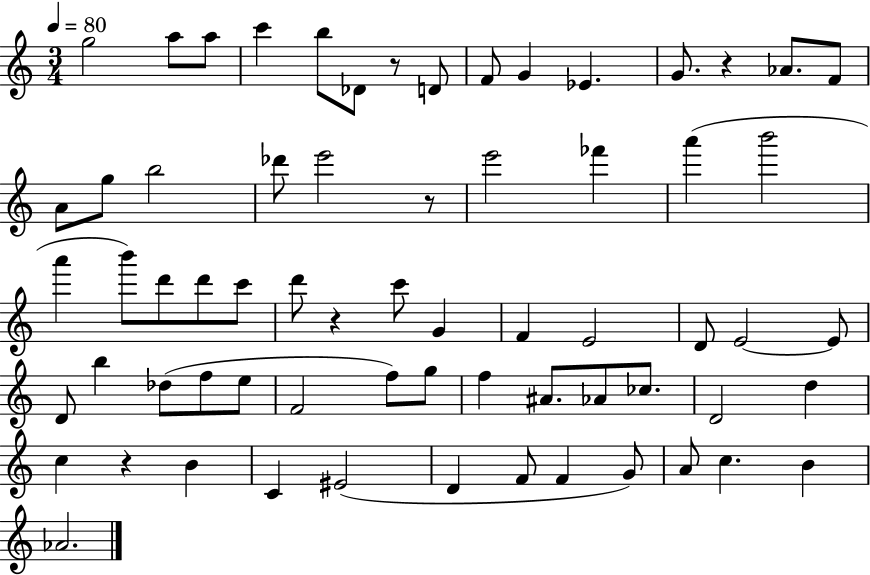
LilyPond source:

{
  \clef treble
  \numericTimeSignature
  \time 3/4
  \key c \major
  \tempo 4 = 80
  g''2 a''8 a''8 | c'''4 b''8 des'8 r8 d'8 | f'8 g'4 ees'4. | g'8. r4 aes'8. f'8 | \break a'8 g''8 b''2 | des'''8 e'''2 r8 | e'''2 fes'''4 | a'''4( b'''2 | \break a'''4 b'''8) d'''8 d'''8 c'''8 | d'''8 r4 c'''8 g'4 | f'4 e'2 | d'8 e'2~ e'8 | \break d'8 b''4 des''8( f''8 e''8 | f'2 f''8) g''8 | f''4 ais'8. aes'8 ces''8. | d'2 d''4 | \break c''4 r4 b'4 | c'4 eis'2( | d'4 f'8 f'4 g'8) | a'8 c''4. b'4 | \break aes'2. | \bar "|."
}